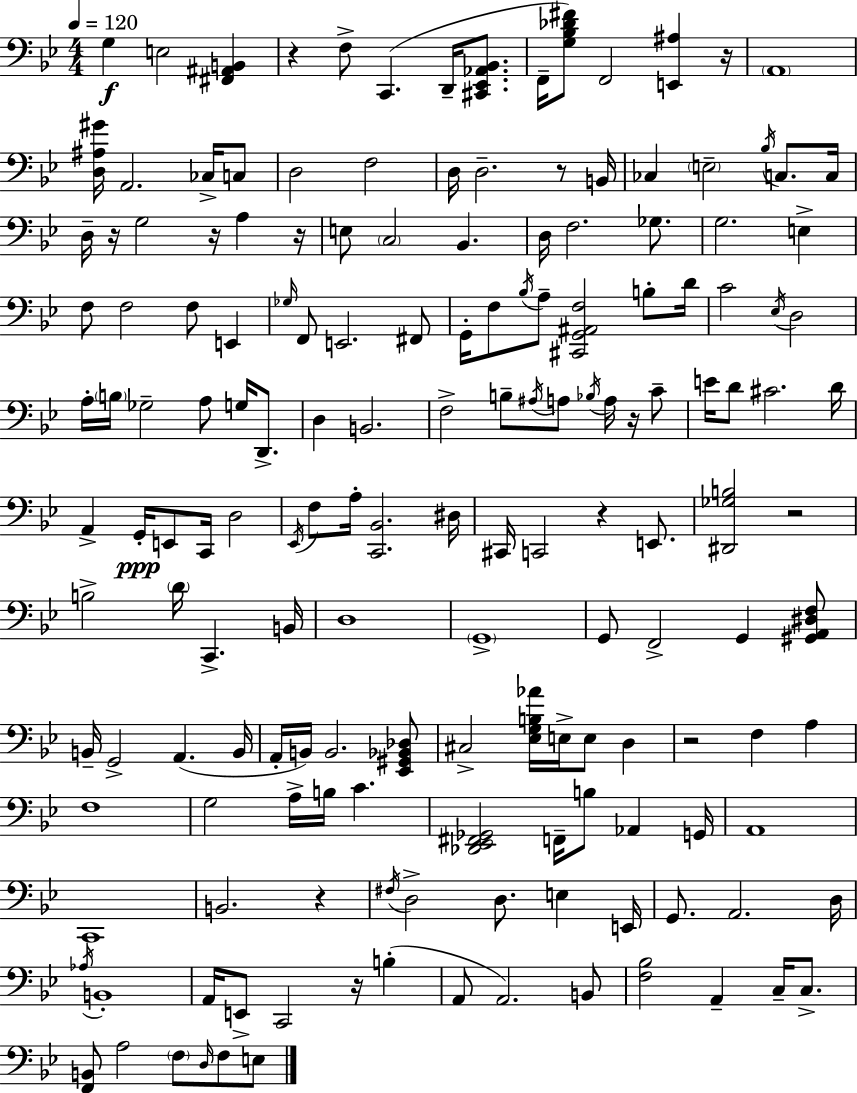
X:1
T:
M:4/4
L:1/8
Q:1/4=120
K:Bb clef=bass
!f!G,2 =E,4 [^F,,^A,,=B,,]2 | z2 !accent!F, (C,,3 !tenuto!D,,/2 [^C,,E,,_A,,B,,]3/2 | !tenuto!F,,/2 [G,B,_D^F]) =F,,4 [=E,,^A,]2 z/2 | A,,8 |
[D,^A,^G]/2 =A,,6 !accent!_C,/2 =C, | D,4 F,4 | D,/2 !tenuto!D,6 z =B,,/2 | _C,2 !tenuto!=E,4 {/B,/2} =C,3/2 =C,/2 |
!tenuto!D,/2 z/2 G,4 z/2 A,2 z/2 | =E, C,4 B,,3 | D,/2 F,6 _G,3/2 | G,6 !accent!=E,2 |
F, F,4 F, =E,,2 | {_G,/2} F,, =E,,6 ^F,, | .G,,/2 F, {/B,/2} !tenuto!A, [^C,,G,,^A,,F,]4 .=B, D/2 | C4 {/E,/2} D,4 |
.A,/2 =B,/2 !tenuto!_G,4 A, =G,/2 !accent!D,,3/2 | D,2 =B,,6 | !accent!F,4 !tenuto!=B, {/^A,/2} =A, {/_B,/2} =A,/2 z/2 !tenuto!C | =E/2 D ^C6 D/2 |
!accent!A,,2 !ppp!.G,,/2 =E,, C,,/2 D,4 | {/E,,/2} F, .A,/2 [C,,B,,]6 ^D,/2 | ^C,,/2 =C,,4 z2 =E,,3/2 | [^D,,_G,=B,]4 z4 |
!accent!=B,4 D/2 !accent!C,,3 =B,,/2 | D,8 | !accent!G,,8 | G,, !accent!F,,4 G,,2 [^G,,A,,^D,F,] |
!tenuto!=B,,/2 !accent!G,,4 (A,,3 =B,,/2 | .A,,/2 =B,,/2) =B,,6 [E,,^G,,_B,,_D,] | !accent!^C,4 [E,G,=B,_A]/2 !accent!=E,/2 =E, D,2 | z4 F,2 A,2 |
F,8 | G,4 !accent!A,/2 =B,/2 C3 | [_D,,E,,^F,,_G,,]4 !tenuto!=F,,/2 =B, _A,,2 =G,,/2 | A,,8 |
C,,8 | =B,,6 z2 | {/^F,/2} !accent!D,4 D,3/2 =E,2 =E,,/2 | G,,3/2 A,,6 D,/2 |
{/_A,/2} .=B,,8 | A,,/2 !accent!=E,, C,,4 z/2 (.=B,2 | A,, A,,6) =B,, | [F,B,]4 !tenuto!A,,2 !tenuto!C,/2 !accent!C,3/2 |
[F,,=B,,] A,4 F, {D,/2} F, =E, |]